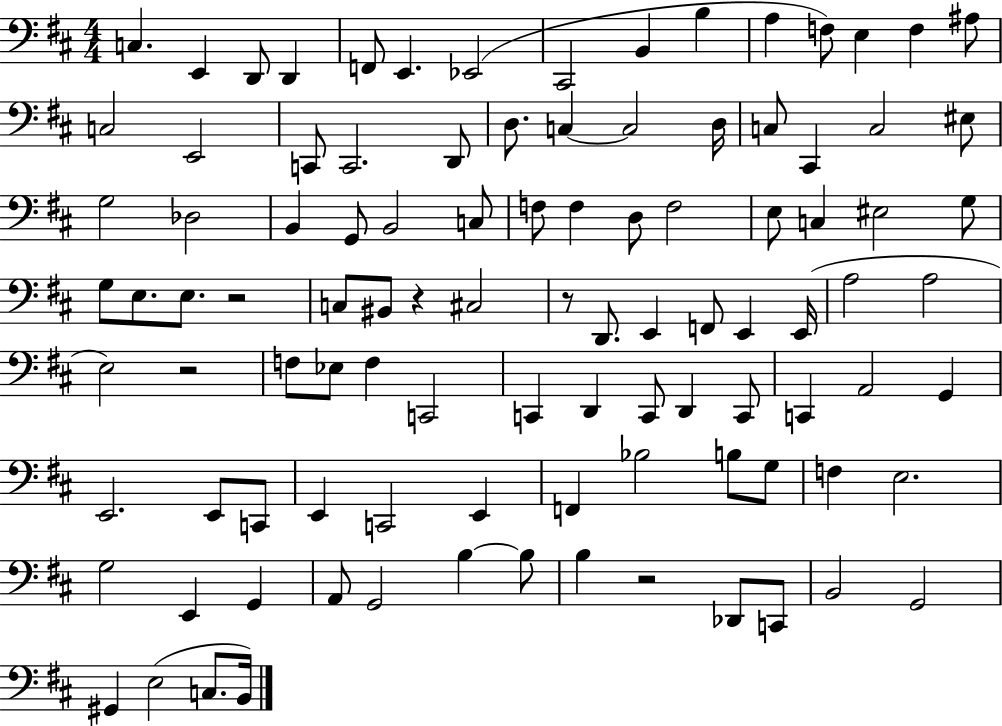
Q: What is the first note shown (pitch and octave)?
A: C3